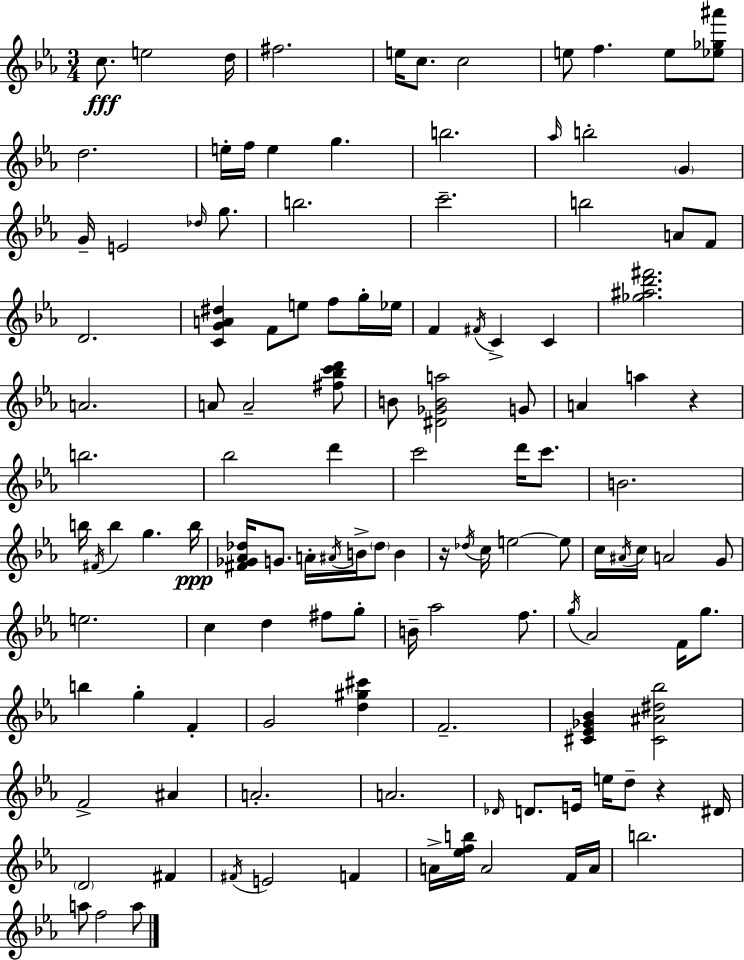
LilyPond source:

{
  \clef treble
  \numericTimeSignature
  \time 3/4
  \key ees \major
  c''8.\fff e''2 d''16 | fis''2. | e''16 c''8. c''2 | e''8 f''4. e''8 <ees'' ges'' ais'''>8 | \break d''2. | e''16-. f''16 e''4 g''4. | b''2. | \grace { aes''16 } b''2-. \parenthesize g'4 | \break g'16-- e'2 \grace { des''16 } g''8. | b''2. | c'''2.-- | b''2 a'8 f'8 | \break d'2. | <c' g' a' dis''>4 f'8 e''8 f''8 g''16-. ees''16 | f'4 \acciaccatura { fis'16 } c'4-> c'4 | <ges'' ais'' d''' fis'''>2. | \break a'2. | a'8 a'2-- <fis'' bes'' c''' d'''>8 | b'8 <dis' ges' b' a''>2 g'8 | a'4 a''4 r4 | \break b''2. | bes''2 d'''4 | c'''2 d'''16 c'''8. | b'2. | \break b''16 \acciaccatura { fis'16 } b''4 g''4. b''16\ppp | <fis' ges' aes' des''>16 g'8. a'16-. \acciaccatura { ais'16 } b'16-> \parenthesize des''8 b'4 | r16 \acciaccatura { des''16 } c''16 e''2~ e''8 | c''16 \acciaccatura { ais'16 } c''16 a'2 g'8 | \break e''2. | c''4 d''4 fis''8 g''8-. | b'16-- aes''2 f''8. | \acciaccatura { g''16 } aes'2 f'16 g''8. | \break b''4 g''4-. f'4-. | g'2 <d'' gis'' cis'''>4 | f'2.-- | <cis' ees' ges' bes'>4 <cis' ais' dis'' bes''>2 | \break f'2-> ais'4 | a'2.-. | a'2. | \grace { des'16 } d'8. e'16 e''16 d''8-- r4 dis'16 | \break \parenthesize d'2 fis'4 | \acciaccatura { fis'16 } e'2 f'4 | a'16-> <ees'' f'' b''>16 a'2 f'16 a'16 | b''2. | \break a''8 f''2 a''8 | \bar "|."
}